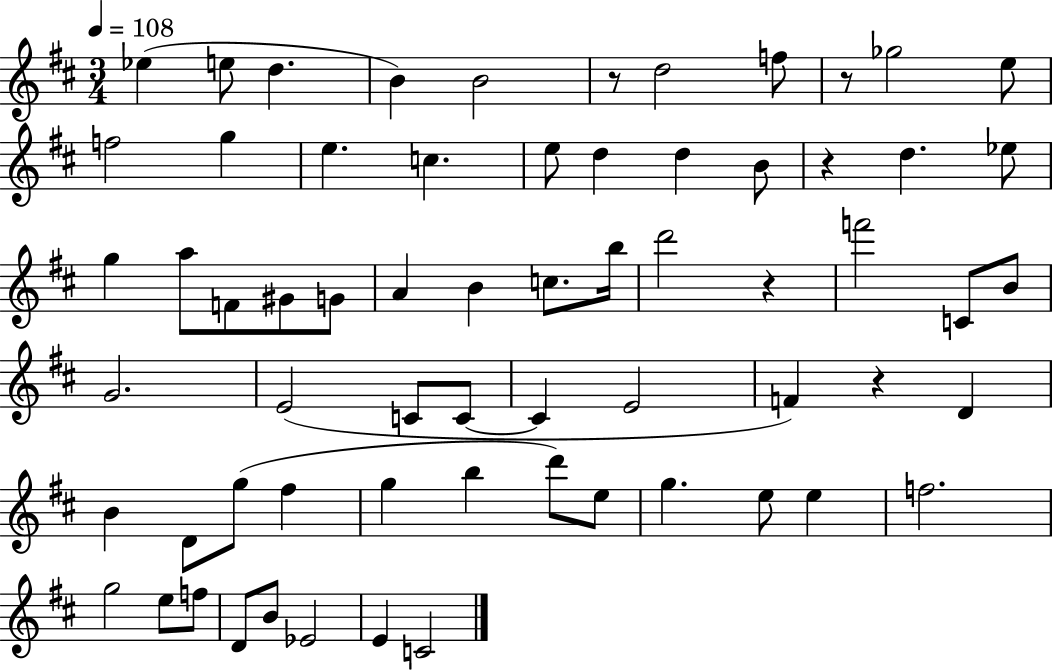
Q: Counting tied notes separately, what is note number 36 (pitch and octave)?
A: C4